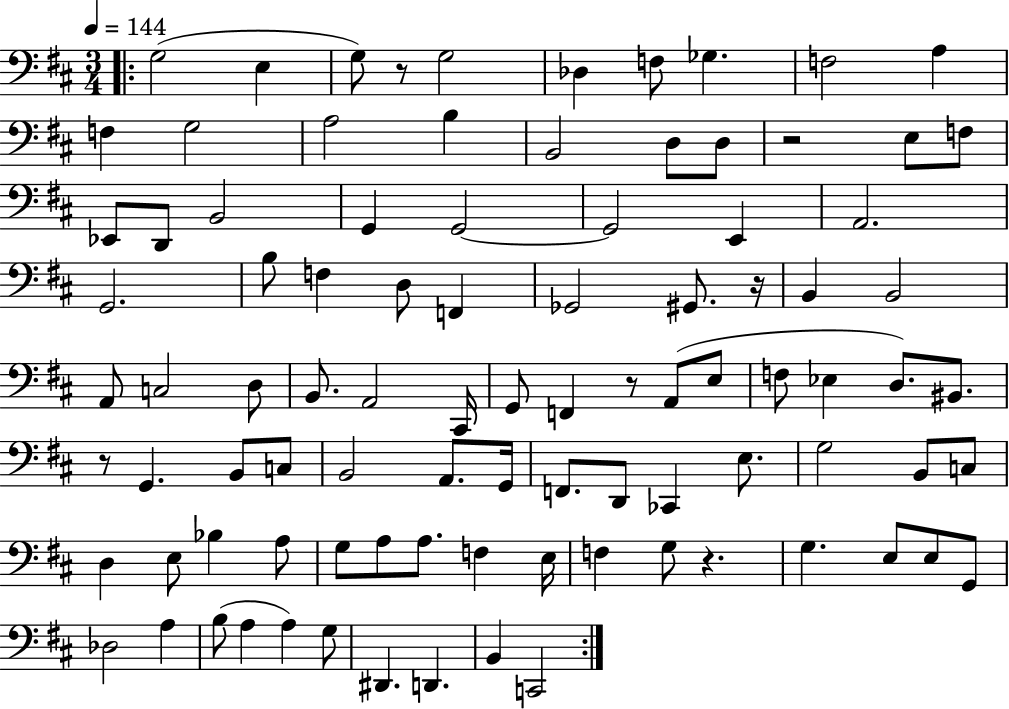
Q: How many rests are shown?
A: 6